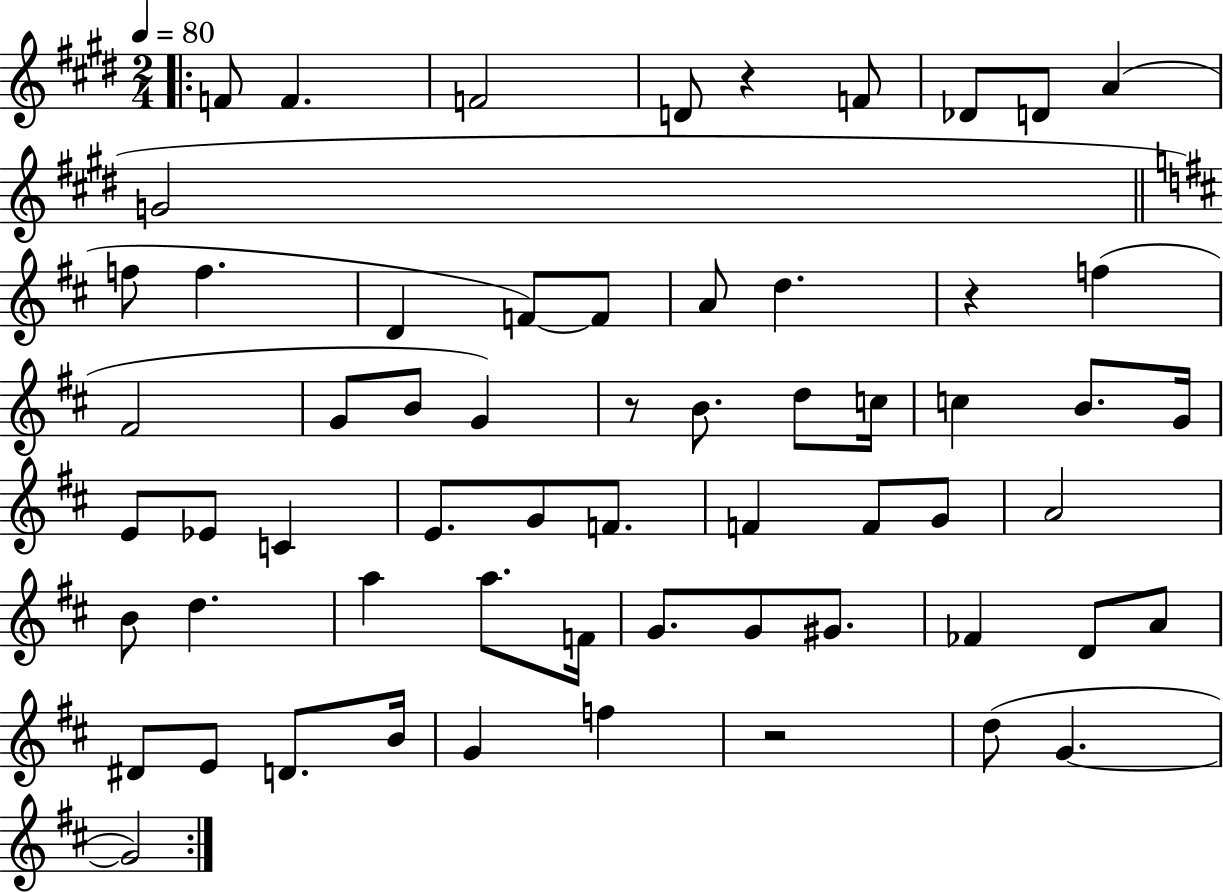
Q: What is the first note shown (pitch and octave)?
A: F4